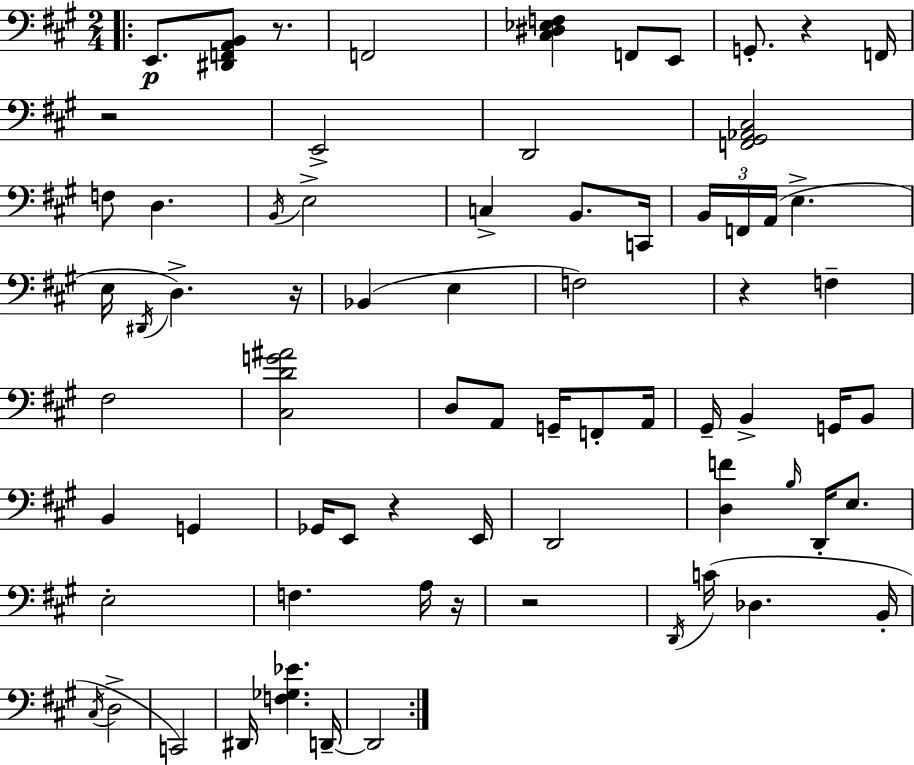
E2/e. [D#2,F2,A2,B2]/e R/e. F2/h [C#3,D#3,Eb3,F3]/q F2/e E2/e G2/e. R/q F2/s R/h E2/h D2/h [F2,G#2,Ab2,C#3]/h F3/e D3/q. {B2/s} E3/h C3/q B2/e. C2/s 3(B2/s F2/s A2/s) E3/q. E3/s {D#2/s} D3/q. R/s Bb2/q E3/q F3/h R/q F3/q F#3/h [C#3,D4,G4,A#4]/h D3/e A2/e G2/s F2/e A2/s G#2/s B2/q G2/s B2/e B2/q G2/q Gb2/s E2/e R/q E2/s D2/h [D3,F4]/q {B3/s} D2/s E3/e. E3/h F3/q. A3/s R/s R/h {D2/s} C4/s Db3/q. B2/s {C#3/s} D3/h C2/h D#2/s [F3,Gb3,Eb4]/q. D2/s D2/h